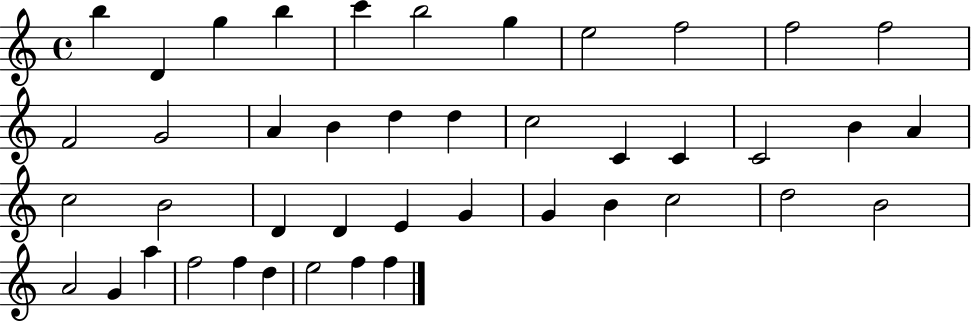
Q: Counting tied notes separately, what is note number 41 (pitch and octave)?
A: E5